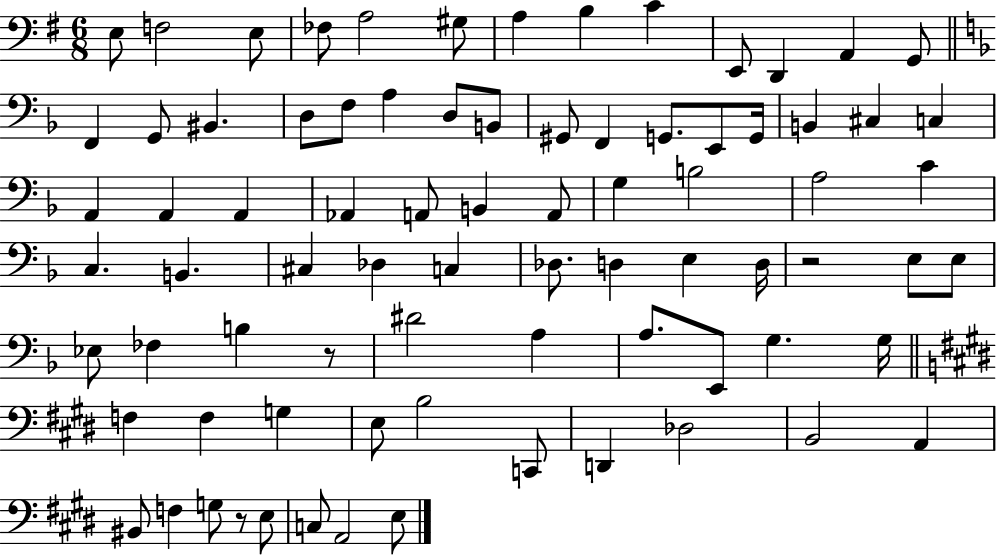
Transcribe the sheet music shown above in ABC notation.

X:1
T:
M:6/8
L:1/8
K:G clef=bass
E, =F,4 E, | _F, A,4 ^G, | A,2 B,2 C2 | E,, D,,2 A,,2 G,, ||
K:Dm clef=bass
F,,2 G,, ^B,,3 | D, F, A,2 D, =B,, | ^G,, F,,2 =G,,3/2 E,, =G,,/2 | =B,,2 ^C,2 =C,2 |
A,,2 A,,2 A,,2 | _A,,2 =A,, =B,,2 =A,, | G,2 =B,4 | A,4 C2 |
C,3 =B,,3 | ^C,2 _D,2 =C,2 | _D,3/2 =D,2 E,2 =D,/2 | z4 E, E, |
_E, _F,2 =B,2 z | ^D4 A,2 | A,3/2 E,, G,3 G,/2 ||
K:E clef=bass
=F,2 =F,2 =G,2 | E, B,4 =C,, | =D,,2 _D,4 | B,,4 A,,2 |
^B,, =F,2 =G, z E, | =C, A,,4 E, |]